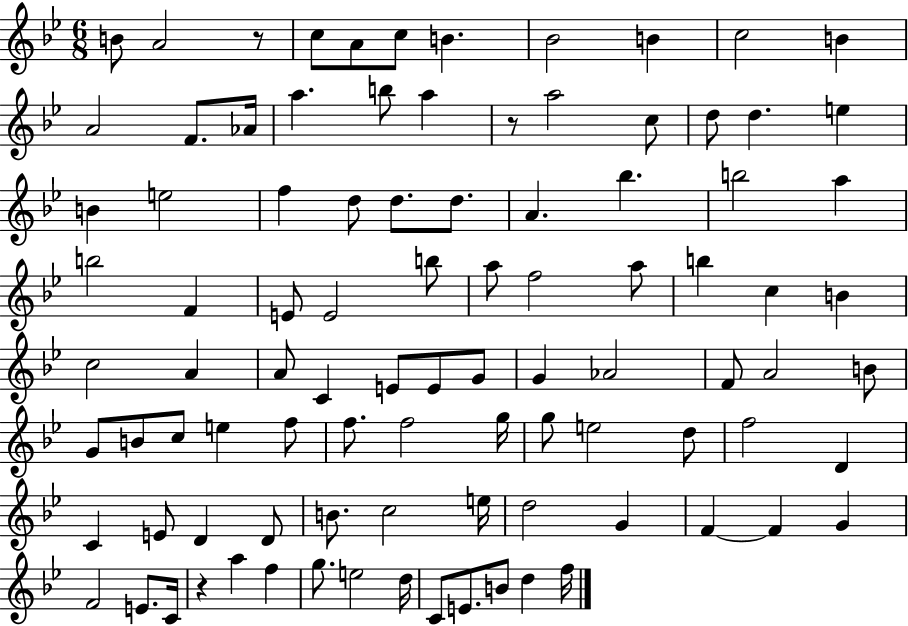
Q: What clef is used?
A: treble